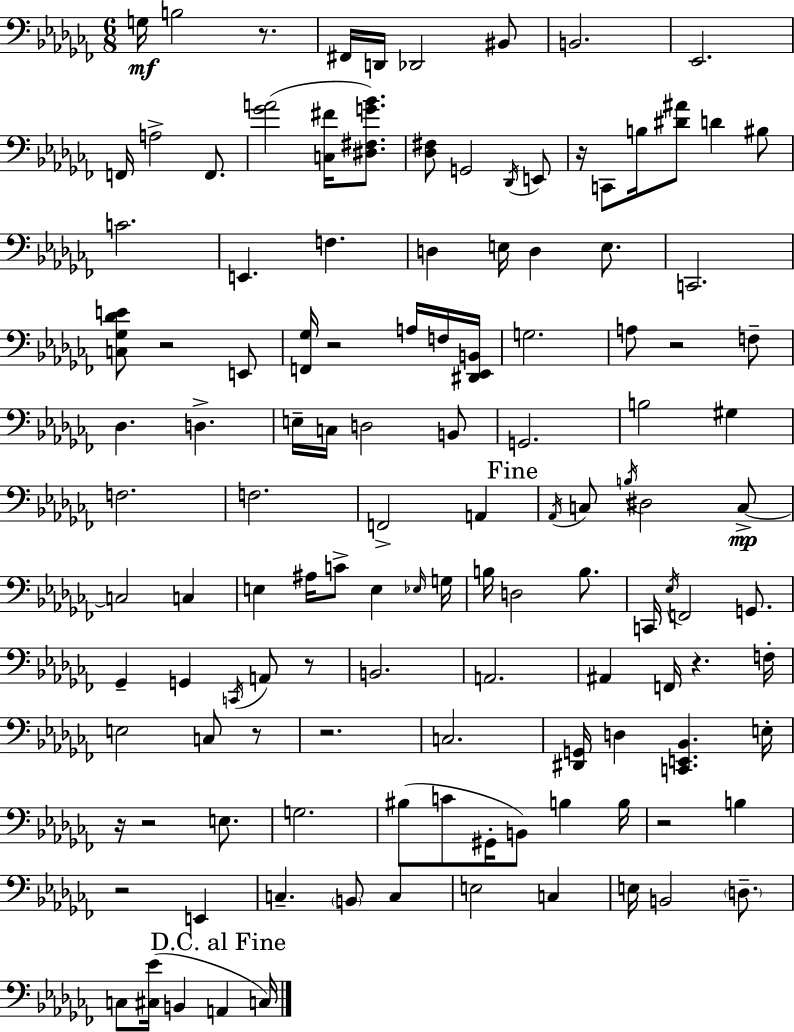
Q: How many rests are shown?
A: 13